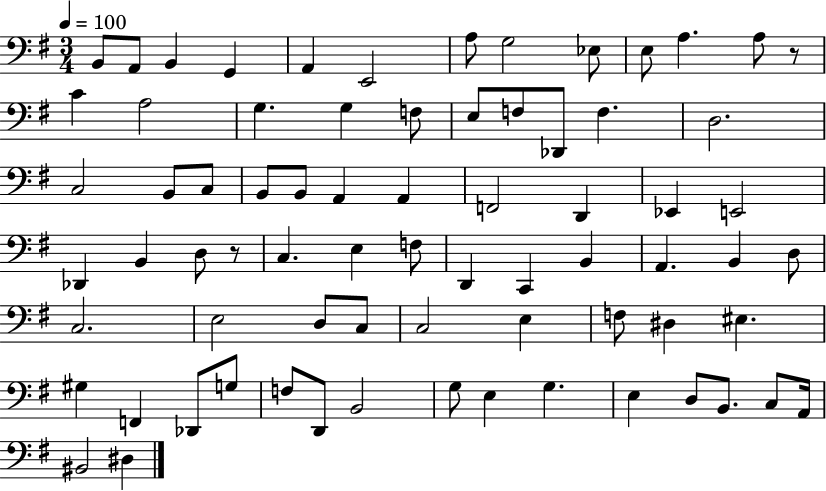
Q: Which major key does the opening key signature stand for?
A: G major